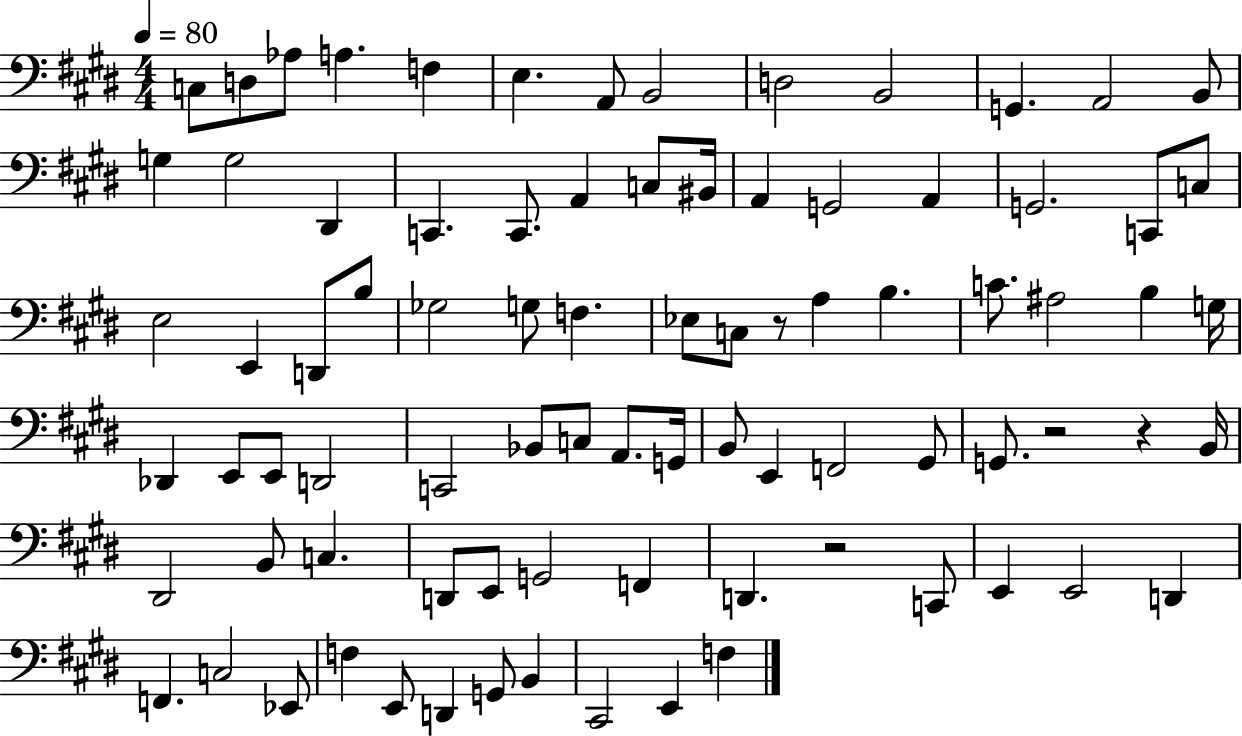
{
  \clef bass
  \numericTimeSignature
  \time 4/4
  \key e \major
  \tempo 4 = 80
  c8 d8 aes8 a4. f4 | e4. a,8 b,2 | d2 b,2 | g,4. a,2 b,8 | \break g4 g2 dis,4 | c,4. c,8. a,4 c8 bis,16 | a,4 g,2 a,4 | g,2. c,8 c8 | \break e2 e,4 d,8 b8 | ges2 g8 f4. | ees8 c8 r8 a4 b4. | c'8. ais2 b4 g16 | \break des,4 e,8 e,8 d,2 | c,2 bes,8 c8 a,8. g,16 | b,8 e,4 f,2 gis,8 | g,8. r2 r4 b,16 | \break dis,2 b,8 c4. | d,8 e,8 g,2 f,4 | d,4. r2 c,8 | e,4 e,2 d,4 | \break f,4. c2 ees,8 | f4 e,8 d,4 g,8 b,4 | cis,2 e,4 f4 | \bar "|."
}